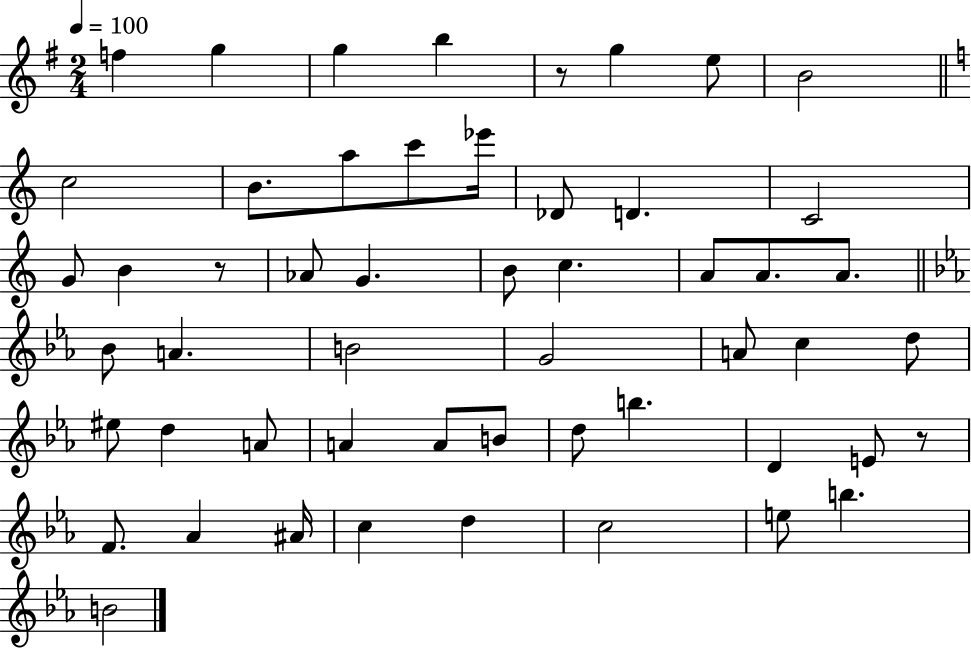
X:1
T:
M:2/4
L:1/8
Q:1/4=100
K:G
=f2 g2 | g2 b2 | z g2 e | B4 ||
K:Am
c4 | B3/2 a c' _e'/2 | _D =D3 | C4 |
G B2 z | _A G3 | B c3 | A A3/2 A3/2 ||
K:Eb
B =A3 | =B4 | G4 | =A c2 d |
^e d2 =A | =A2 =A =B | d =b3 | D2 =E z |
F3/2 A2 ^A/2 | c2 d2 | c4 | =e =b3 |
=B4 |]